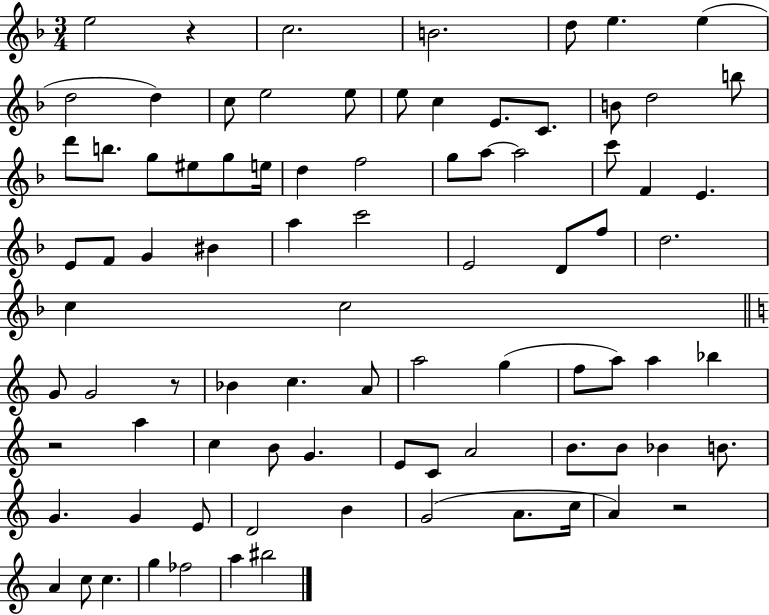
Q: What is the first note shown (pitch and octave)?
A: E5